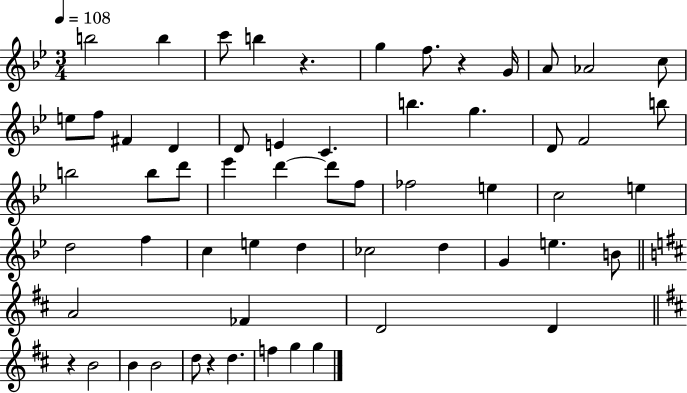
{
  \clef treble
  \numericTimeSignature
  \time 3/4
  \key bes \major
  \tempo 4 = 108
  b''2 b''4 | c'''8 b''4 r4. | g''4 f''8. r4 g'16 | a'8 aes'2 c''8 | \break e''8 f''8 fis'4 d'4 | d'8 e'4 c'4. | b''4. g''4. | d'8 f'2 b''8 | \break b''2 b''8 d'''8 | ees'''4 d'''4~ d'''8 f''8 | fes''2 e''4 | c''2 e''4 | \break d''2 f''4 | c''4 e''4 d''4 | ces''2 d''4 | g'4 e''4. b'8 | \break \bar "||" \break \key d \major a'2 fes'4 | d'2 d'4 | \bar "||" \break \key b \minor r4 b'2 | b'4 b'2 | d''8 r4 d''4. | f''4 g''4 g''4 | \break \bar "|."
}